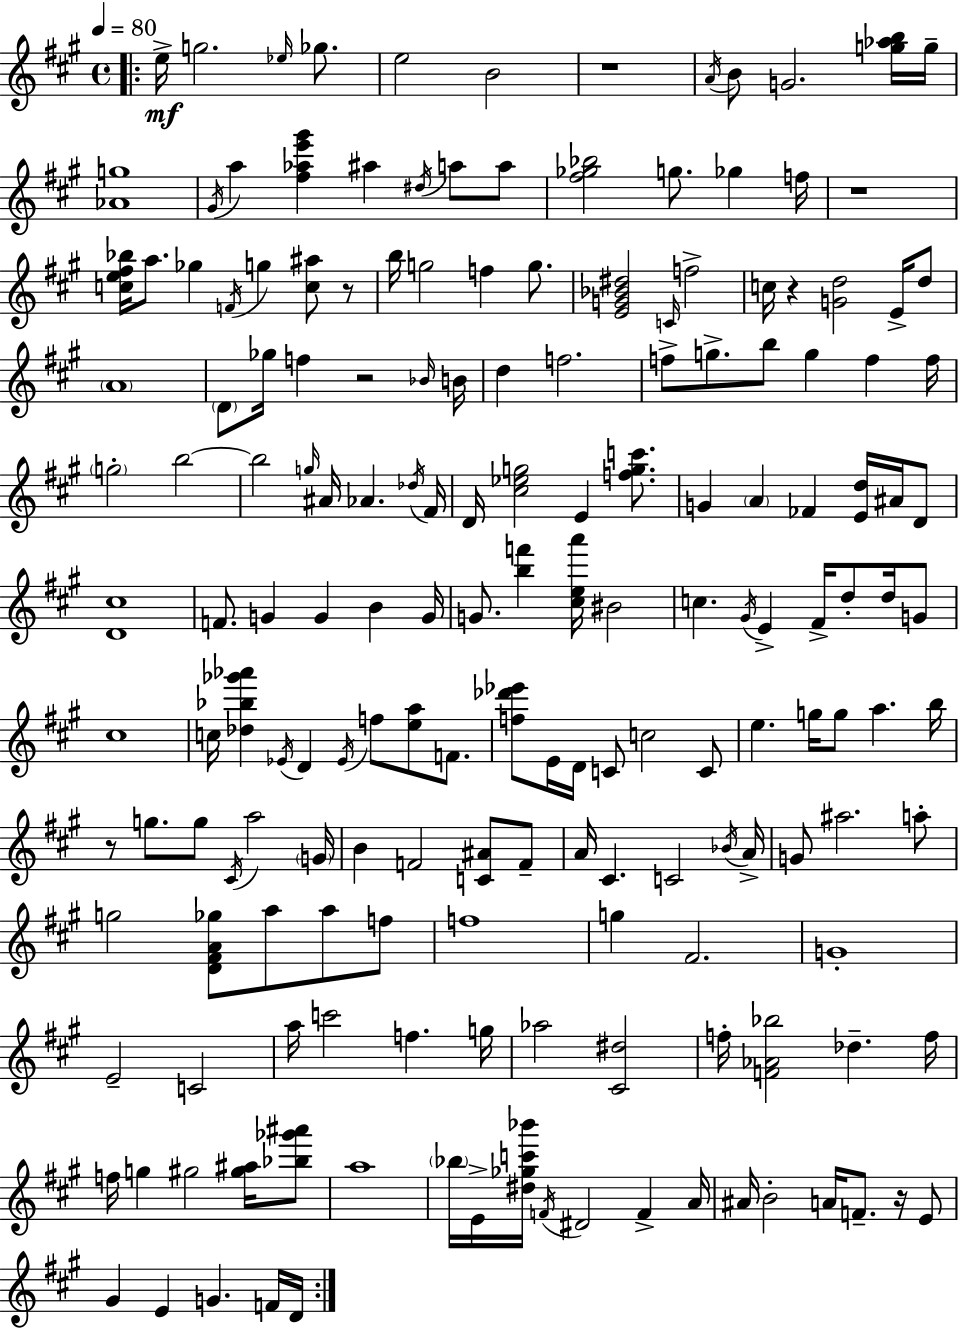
{
  \clef treble
  \time 4/4
  \defaultTimeSignature
  \key a \major
  \tempo 4 = 80
  \repeat volta 2 { \bar ".|:" e''16->\mf g''2. \grace { ees''16 } ges''8. | e''2 b'2 | r1 | \acciaccatura { a'16 } b'8 g'2. <g'' aes'' b''>16 g''16-- | \break <aes' g''>1 | \acciaccatura { gis'16 } a''4 <fis'' aes'' e''' gis'''>4 ais''4 \acciaccatura { dis''16 } a''8 a''8 | <fis'' ges'' bes''>2 g''8. ges''4 f''16 | r1 | \break <c'' e'' fis'' bes''>16 a''8. ges''4 \acciaccatura { f'16 } g''4 <c'' ais''>8 r8 | b''16 g''2 f''4 g''8. | <e' g' bes' dis''>2 \grace { c'16 } f''2-> | c''16 r4 <g' d''>2 e'16-> d''8 | \break \parenthesize a'1 | \parenthesize d'8 ges''16 f''4 r2 \grace { bes'16 } b'16 | d''4 f''2. | f''8-> g''8.-> b''8 g''4 f''4 f''16 | \break \parenthesize g''2-. b''2~ | b''2 \grace { g''16 } ais'16 aes'4. \acciaccatura { des''16 } fis'16 | d'16 <cis'' ees'' g''>2 e'4 <f'' g'' c'''>8. | g'4 \parenthesize a'4 fes'4 <e' d''>16 ais'16 d'8 | \break <d' cis''>1 | f'8. g'4 g'4 b'4 g'16 | g'8. <b'' f'''>4 <cis'' e'' a'''>16 bis'2 | c''4. \acciaccatura { gis'16 } e'4-> fis'16-> d''8-. d''16 g'8 | \break cis''1 | c''16 <des'' bes'' ges''' aes'''>4 \acciaccatura { ees'16 } d'4 \acciaccatura { ees'16 } f''8 <e'' a''>8 f'8. | <f'' des''' ees'''>8 e'16 d'16 c'8 c''2 c'8 | e''4. g''16 g''8 a''4. b''16 | \break r8 g''8. g''8 \acciaccatura { cis'16 } a''2 \parenthesize g'16 | b'4 f'2 <c' ais'>8 f'8-- | a'16 cis'4. c'2 \acciaccatura { bes'16 } a'16-> | g'8 ais''2. a''8-. | \break g''2 <d' fis' a' ges''>8 a''8 a''8 f''8 | f''1 | g''4 fis'2. | g'1-. | \break e'2-- c'2 | a''16 c'''2 f''4. g''16 | aes''2 <cis' dis''>2 | f''16-. <f' aes' bes''>2 des''4.-- f''16 | \break f''16 g''4 gis''2 <gis'' ais''>16 <bes'' ges''' ais'''>8 | a''1 | \parenthesize bes''16 e'16-> <dis'' ges'' c''' bes'''>16 \acciaccatura { f'16 } dis'2 f'4-> a'16 | ais'16 b'2-. a'16 f'8.-- r16 e'8 | \break gis'4 e'4 g'4. f'16 d'16 | }
}